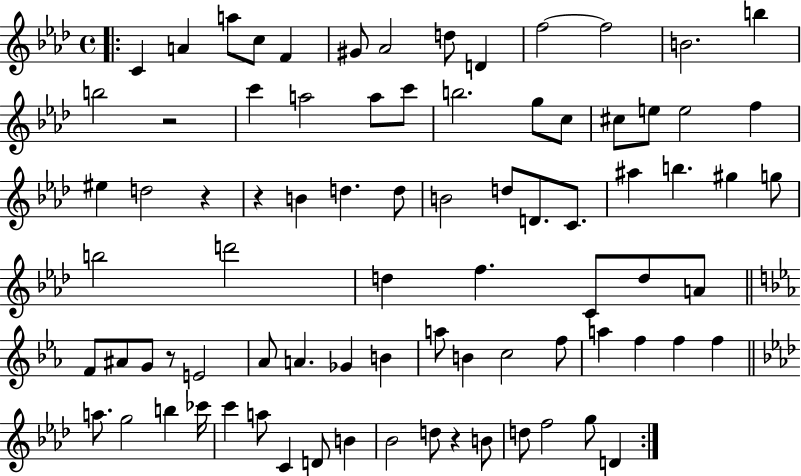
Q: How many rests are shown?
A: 5